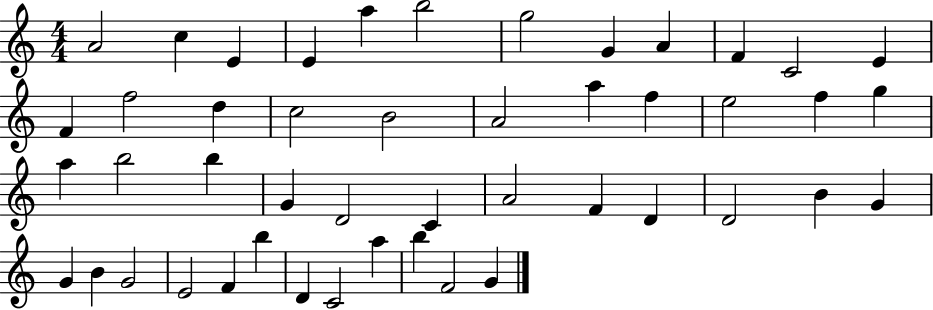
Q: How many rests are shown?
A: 0